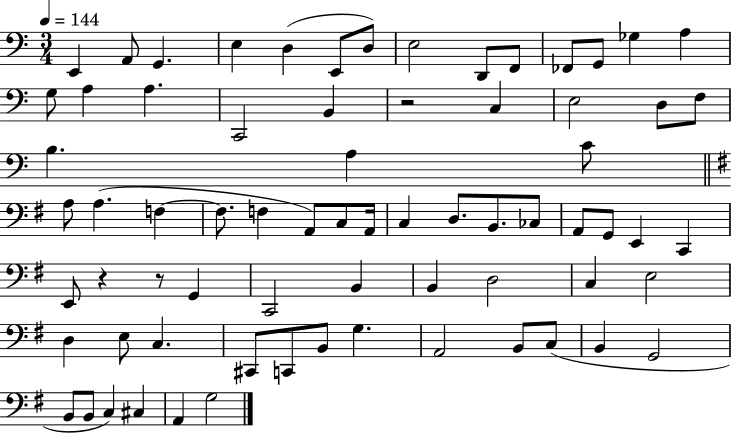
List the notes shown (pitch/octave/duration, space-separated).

E2/q A2/e G2/q. E3/q D3/q E2/e D3/e E3/h D2/e F2/e Fb2/e G2/e Gb3/q A3/q G3/e A3/q A3/q. C2/h B2/q R/h C3/q E3/h D3/e F3/e B3/q. A3/q C4/e A3/e A3/q. F3/q F3/e. F3/q A2/e C3/e A2/s C3/q D3/e. B2/e. Cb3/e A2/e G2/e E2/q C2/q E2/e R/q R/e G2/q C2/h B2/q B2/q D3/h C3/q E3/h D3/q E3/e C3/q. C#2/e C2/e B2/e G3/q. A2/h B2/e C3/e B2/q G2/h B2/e B2/e C3/q C#3/q A2/q G3/h